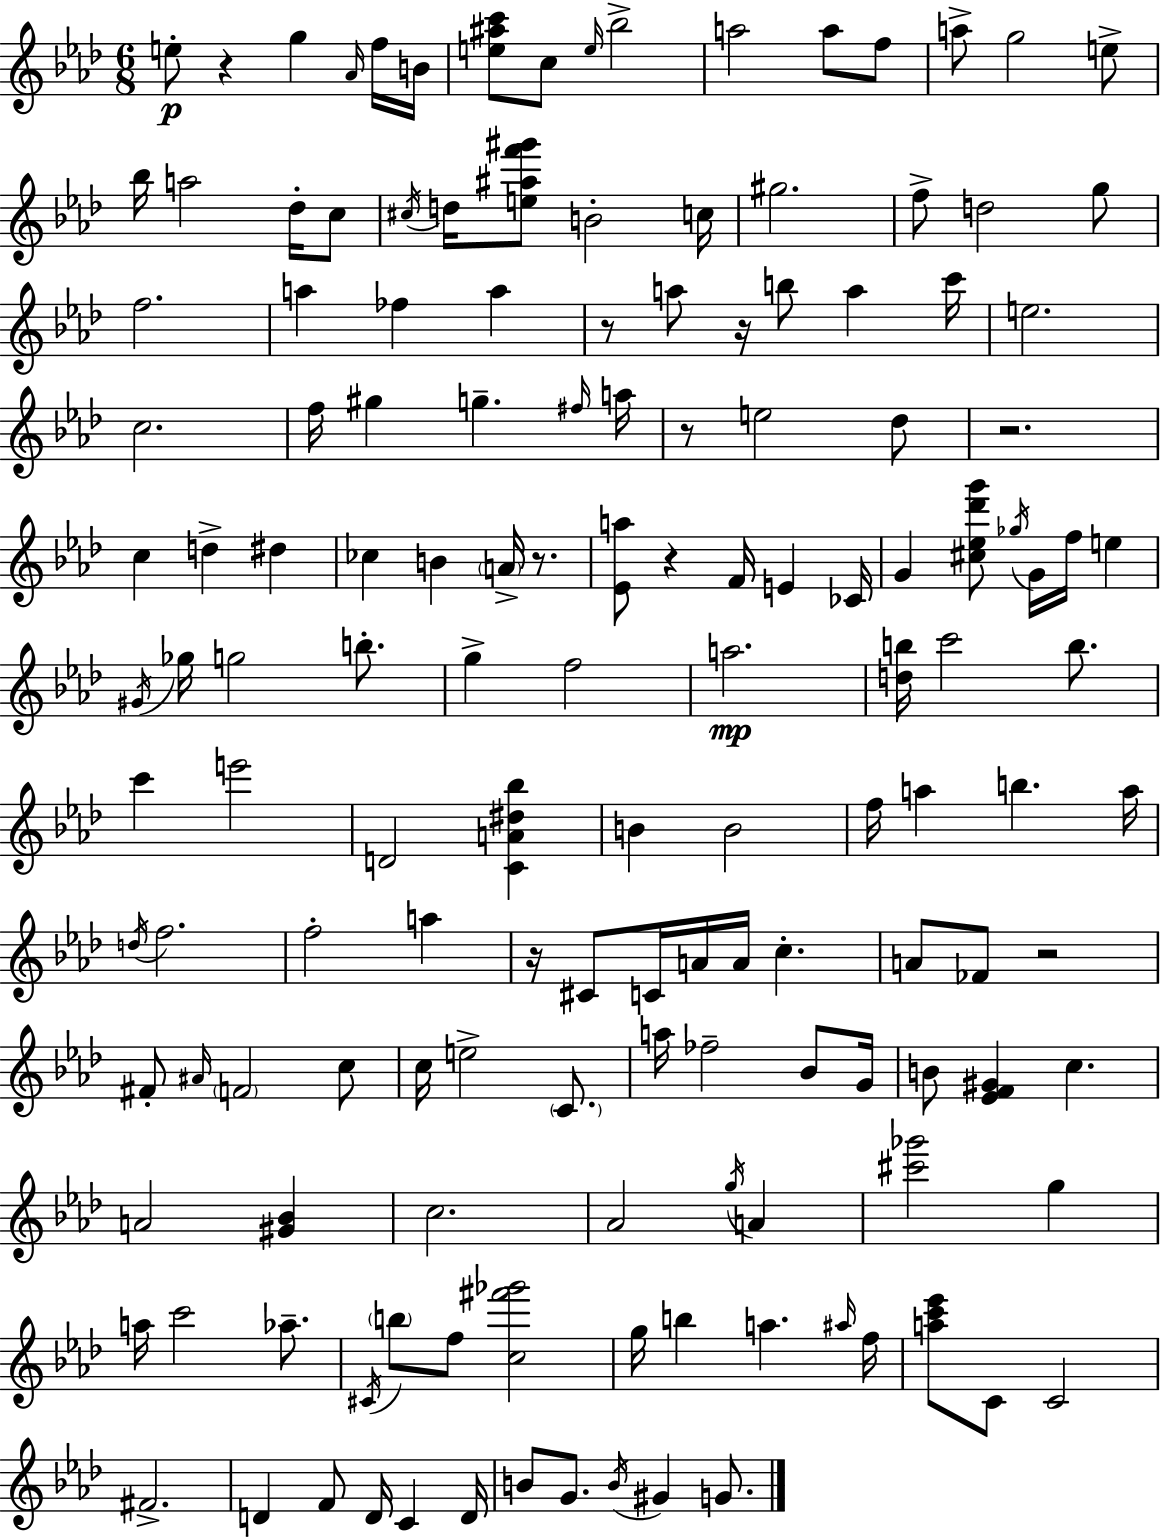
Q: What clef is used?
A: treble